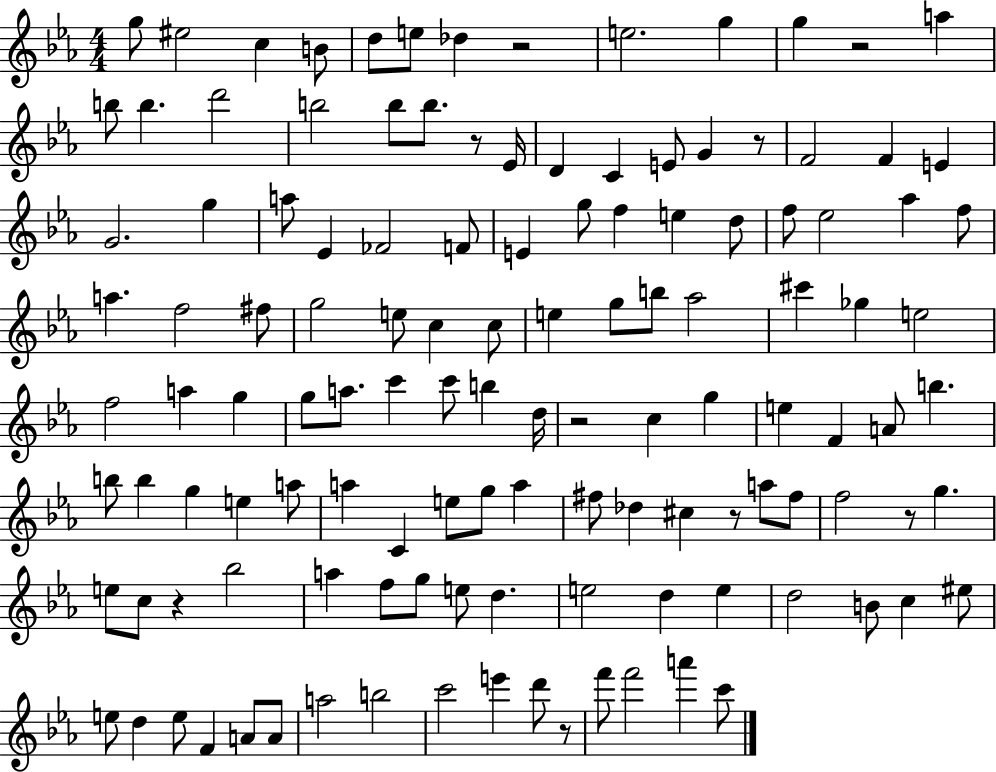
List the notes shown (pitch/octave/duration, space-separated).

G5/e E#5/h C5/q B4/e D5/e E5/e Db5/q R/h E5/h. G5/q G5/q R/h A5/q B5/e B5/q. D6/h B5/h B5/e B5/e. R/e Eb4/s D4/q C4/q E4/e G4/q R/e F4/h F4/q E4/q G4/h. G5/q A5/e Eb4/q Fb4/h F4/e E4/q G5/e F5/q E5/q D5/e F5/e Eb5/h Ab5/q F5/e A5/q. F5/h F#5/e G5/h E5/e C5/q C5/e E5/q G5/e B5/e Ab5/h C#6/q Gb5/q E5/h F5/h A5/q G5/q G5/e A5/e. C6/q C6/e B5/q D5/s R/h C5/q G5/q E5/q F4/q A4/e B5/q. B5/e B5/q G5/q E5/q A5/e A5/q C4/q E5/e G5/e A5/q F#5/e Db5/q C#5/q R/e A5/e F#5/e F5/h R/e G5/q. E5/e C5/e R/q Bb5/h A5/q F5/e G5/e E5/e D5/q. E5/h D5/q E5/q D5/h B4/e C5/q E#5/e E5/e D5/q E5/e F4/q A4/e A4/e A5/h B5/h C6/h E6/q D6/e R/e F6/e F6/h A6/q C6/e